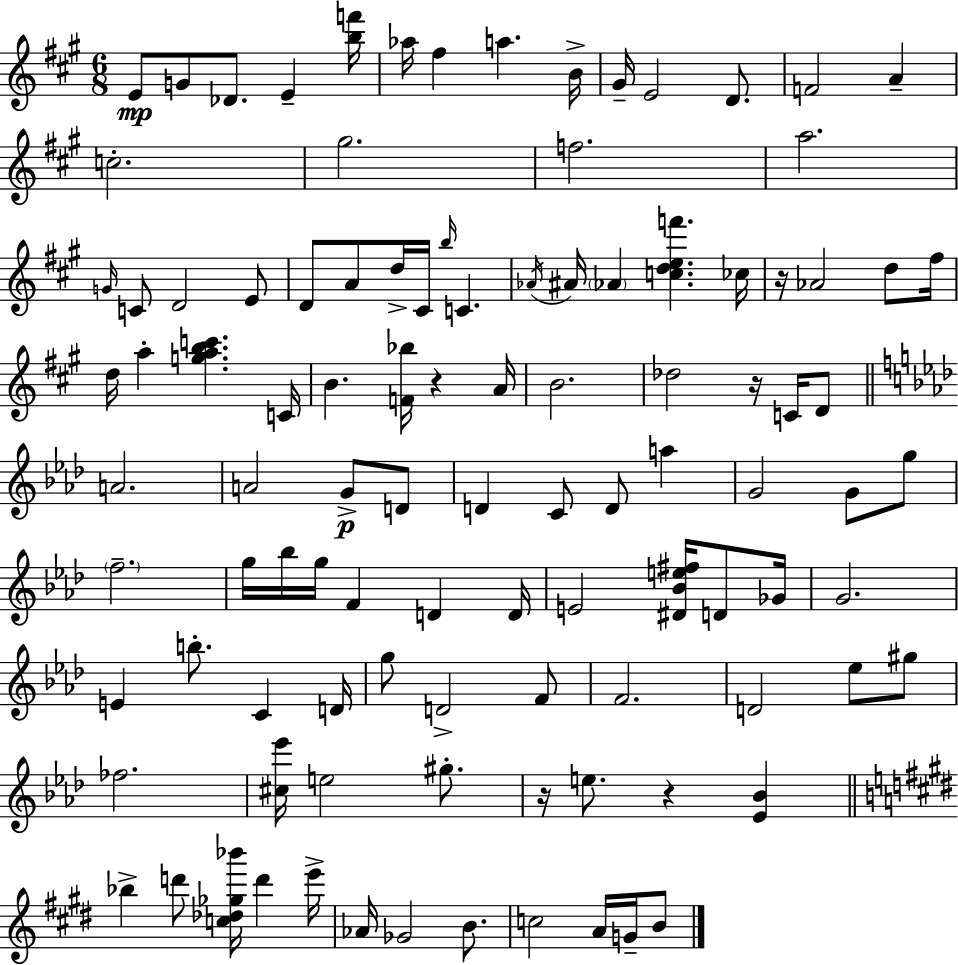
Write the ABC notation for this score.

X:1
T:
M:6/8
L:1/8
K:A
!mp!E =G _D3/2 !tenuto!E2 [b=f']/2 | _a/2 f2 =a3 !accent!B/2 | !tenuto!G/2 E4 D3/2 | =F4 !tenuto!A2 |
.=c6 | g6 | =f6 | a6 |
{=G/2} =C D4 E | D A !accent!d/2 C/2 {b/2} =C3 | {/_A/2} ^A/2 _A2 [=cde=f']3 _c/2 | z/2 _A4 d f/2 |
d/2 .a2 [=gab=c']3 =C/2 | B3 [=F_b]/2 z2 A/2 | B6 | _d4 z/2 =C/2 =D ||
K:Ab
=A6 | =A4 !p!!accent!G =D | =D2 C =D =a2 | G4 G g |
!tenuto!f6 | g/2 b/2 g/2 F2 =D2 =D/2 | =E4 [^DB=e^f]/2 =D _G/2 | G6 |
=E2 .=b3/2 C2 =D/2 | g !accent!=D4 F | F6 | =D4 e ^g |
_f6 | [^ce']/2 =e4 .^g3/2 | z/2 =e3/2 z2 [_EB]2 ||
K:E
!accent!_b2 =d' [=c_d_g_b']/2 =d'2 !accent!e'/2 | _A/2 _G4 B3/2 | =c4 A/2 !tenuto!=G/2 B |]